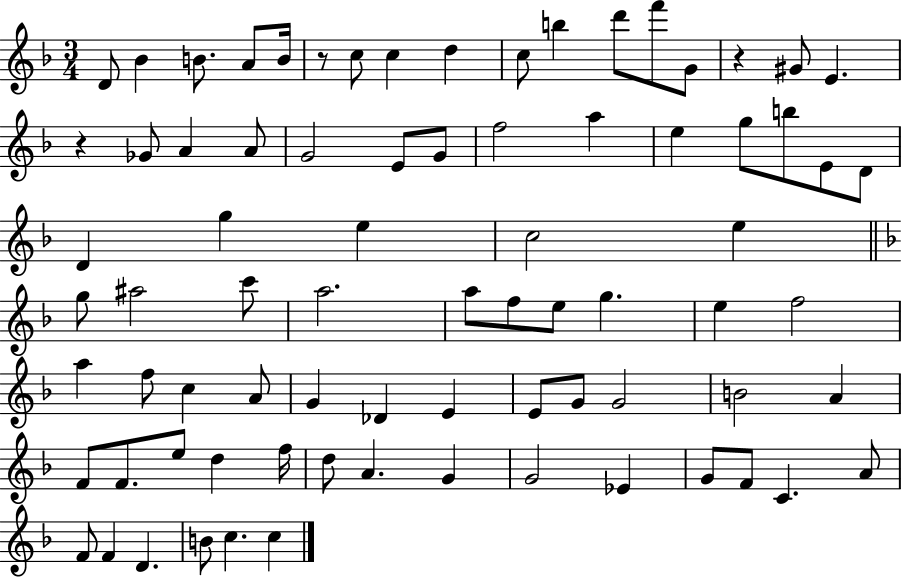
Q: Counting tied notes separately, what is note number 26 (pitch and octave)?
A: B5